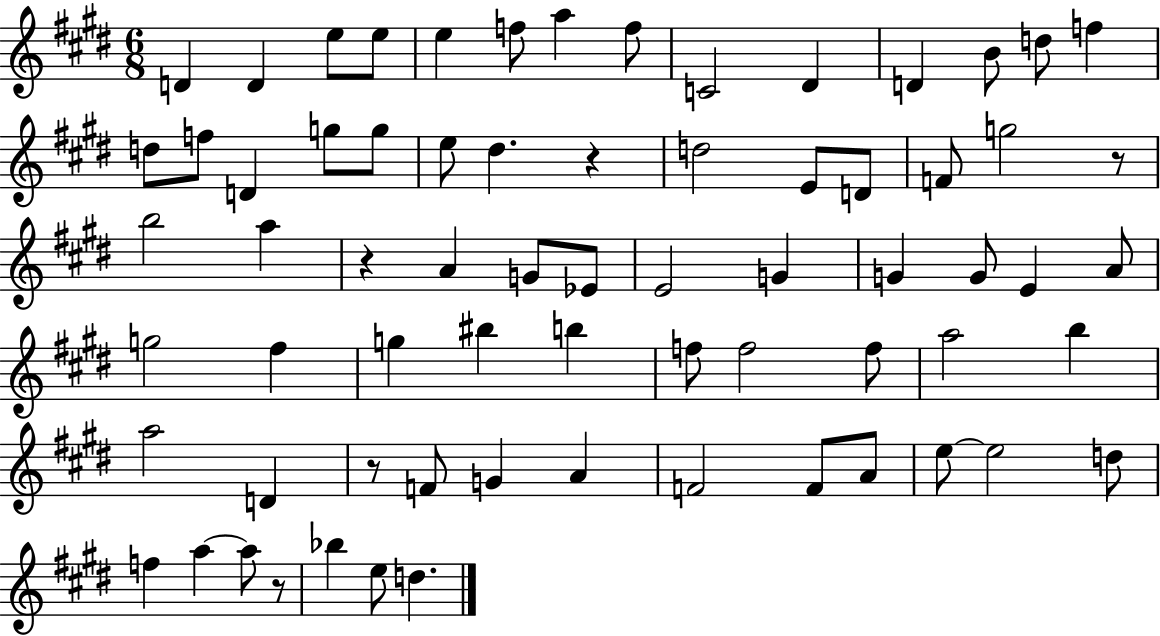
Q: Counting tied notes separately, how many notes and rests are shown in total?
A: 69